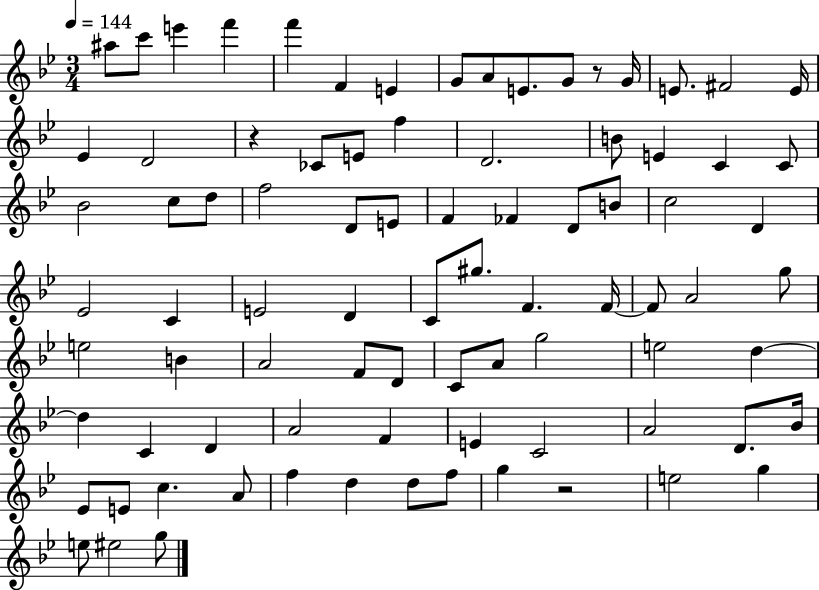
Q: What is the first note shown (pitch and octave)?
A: A#5